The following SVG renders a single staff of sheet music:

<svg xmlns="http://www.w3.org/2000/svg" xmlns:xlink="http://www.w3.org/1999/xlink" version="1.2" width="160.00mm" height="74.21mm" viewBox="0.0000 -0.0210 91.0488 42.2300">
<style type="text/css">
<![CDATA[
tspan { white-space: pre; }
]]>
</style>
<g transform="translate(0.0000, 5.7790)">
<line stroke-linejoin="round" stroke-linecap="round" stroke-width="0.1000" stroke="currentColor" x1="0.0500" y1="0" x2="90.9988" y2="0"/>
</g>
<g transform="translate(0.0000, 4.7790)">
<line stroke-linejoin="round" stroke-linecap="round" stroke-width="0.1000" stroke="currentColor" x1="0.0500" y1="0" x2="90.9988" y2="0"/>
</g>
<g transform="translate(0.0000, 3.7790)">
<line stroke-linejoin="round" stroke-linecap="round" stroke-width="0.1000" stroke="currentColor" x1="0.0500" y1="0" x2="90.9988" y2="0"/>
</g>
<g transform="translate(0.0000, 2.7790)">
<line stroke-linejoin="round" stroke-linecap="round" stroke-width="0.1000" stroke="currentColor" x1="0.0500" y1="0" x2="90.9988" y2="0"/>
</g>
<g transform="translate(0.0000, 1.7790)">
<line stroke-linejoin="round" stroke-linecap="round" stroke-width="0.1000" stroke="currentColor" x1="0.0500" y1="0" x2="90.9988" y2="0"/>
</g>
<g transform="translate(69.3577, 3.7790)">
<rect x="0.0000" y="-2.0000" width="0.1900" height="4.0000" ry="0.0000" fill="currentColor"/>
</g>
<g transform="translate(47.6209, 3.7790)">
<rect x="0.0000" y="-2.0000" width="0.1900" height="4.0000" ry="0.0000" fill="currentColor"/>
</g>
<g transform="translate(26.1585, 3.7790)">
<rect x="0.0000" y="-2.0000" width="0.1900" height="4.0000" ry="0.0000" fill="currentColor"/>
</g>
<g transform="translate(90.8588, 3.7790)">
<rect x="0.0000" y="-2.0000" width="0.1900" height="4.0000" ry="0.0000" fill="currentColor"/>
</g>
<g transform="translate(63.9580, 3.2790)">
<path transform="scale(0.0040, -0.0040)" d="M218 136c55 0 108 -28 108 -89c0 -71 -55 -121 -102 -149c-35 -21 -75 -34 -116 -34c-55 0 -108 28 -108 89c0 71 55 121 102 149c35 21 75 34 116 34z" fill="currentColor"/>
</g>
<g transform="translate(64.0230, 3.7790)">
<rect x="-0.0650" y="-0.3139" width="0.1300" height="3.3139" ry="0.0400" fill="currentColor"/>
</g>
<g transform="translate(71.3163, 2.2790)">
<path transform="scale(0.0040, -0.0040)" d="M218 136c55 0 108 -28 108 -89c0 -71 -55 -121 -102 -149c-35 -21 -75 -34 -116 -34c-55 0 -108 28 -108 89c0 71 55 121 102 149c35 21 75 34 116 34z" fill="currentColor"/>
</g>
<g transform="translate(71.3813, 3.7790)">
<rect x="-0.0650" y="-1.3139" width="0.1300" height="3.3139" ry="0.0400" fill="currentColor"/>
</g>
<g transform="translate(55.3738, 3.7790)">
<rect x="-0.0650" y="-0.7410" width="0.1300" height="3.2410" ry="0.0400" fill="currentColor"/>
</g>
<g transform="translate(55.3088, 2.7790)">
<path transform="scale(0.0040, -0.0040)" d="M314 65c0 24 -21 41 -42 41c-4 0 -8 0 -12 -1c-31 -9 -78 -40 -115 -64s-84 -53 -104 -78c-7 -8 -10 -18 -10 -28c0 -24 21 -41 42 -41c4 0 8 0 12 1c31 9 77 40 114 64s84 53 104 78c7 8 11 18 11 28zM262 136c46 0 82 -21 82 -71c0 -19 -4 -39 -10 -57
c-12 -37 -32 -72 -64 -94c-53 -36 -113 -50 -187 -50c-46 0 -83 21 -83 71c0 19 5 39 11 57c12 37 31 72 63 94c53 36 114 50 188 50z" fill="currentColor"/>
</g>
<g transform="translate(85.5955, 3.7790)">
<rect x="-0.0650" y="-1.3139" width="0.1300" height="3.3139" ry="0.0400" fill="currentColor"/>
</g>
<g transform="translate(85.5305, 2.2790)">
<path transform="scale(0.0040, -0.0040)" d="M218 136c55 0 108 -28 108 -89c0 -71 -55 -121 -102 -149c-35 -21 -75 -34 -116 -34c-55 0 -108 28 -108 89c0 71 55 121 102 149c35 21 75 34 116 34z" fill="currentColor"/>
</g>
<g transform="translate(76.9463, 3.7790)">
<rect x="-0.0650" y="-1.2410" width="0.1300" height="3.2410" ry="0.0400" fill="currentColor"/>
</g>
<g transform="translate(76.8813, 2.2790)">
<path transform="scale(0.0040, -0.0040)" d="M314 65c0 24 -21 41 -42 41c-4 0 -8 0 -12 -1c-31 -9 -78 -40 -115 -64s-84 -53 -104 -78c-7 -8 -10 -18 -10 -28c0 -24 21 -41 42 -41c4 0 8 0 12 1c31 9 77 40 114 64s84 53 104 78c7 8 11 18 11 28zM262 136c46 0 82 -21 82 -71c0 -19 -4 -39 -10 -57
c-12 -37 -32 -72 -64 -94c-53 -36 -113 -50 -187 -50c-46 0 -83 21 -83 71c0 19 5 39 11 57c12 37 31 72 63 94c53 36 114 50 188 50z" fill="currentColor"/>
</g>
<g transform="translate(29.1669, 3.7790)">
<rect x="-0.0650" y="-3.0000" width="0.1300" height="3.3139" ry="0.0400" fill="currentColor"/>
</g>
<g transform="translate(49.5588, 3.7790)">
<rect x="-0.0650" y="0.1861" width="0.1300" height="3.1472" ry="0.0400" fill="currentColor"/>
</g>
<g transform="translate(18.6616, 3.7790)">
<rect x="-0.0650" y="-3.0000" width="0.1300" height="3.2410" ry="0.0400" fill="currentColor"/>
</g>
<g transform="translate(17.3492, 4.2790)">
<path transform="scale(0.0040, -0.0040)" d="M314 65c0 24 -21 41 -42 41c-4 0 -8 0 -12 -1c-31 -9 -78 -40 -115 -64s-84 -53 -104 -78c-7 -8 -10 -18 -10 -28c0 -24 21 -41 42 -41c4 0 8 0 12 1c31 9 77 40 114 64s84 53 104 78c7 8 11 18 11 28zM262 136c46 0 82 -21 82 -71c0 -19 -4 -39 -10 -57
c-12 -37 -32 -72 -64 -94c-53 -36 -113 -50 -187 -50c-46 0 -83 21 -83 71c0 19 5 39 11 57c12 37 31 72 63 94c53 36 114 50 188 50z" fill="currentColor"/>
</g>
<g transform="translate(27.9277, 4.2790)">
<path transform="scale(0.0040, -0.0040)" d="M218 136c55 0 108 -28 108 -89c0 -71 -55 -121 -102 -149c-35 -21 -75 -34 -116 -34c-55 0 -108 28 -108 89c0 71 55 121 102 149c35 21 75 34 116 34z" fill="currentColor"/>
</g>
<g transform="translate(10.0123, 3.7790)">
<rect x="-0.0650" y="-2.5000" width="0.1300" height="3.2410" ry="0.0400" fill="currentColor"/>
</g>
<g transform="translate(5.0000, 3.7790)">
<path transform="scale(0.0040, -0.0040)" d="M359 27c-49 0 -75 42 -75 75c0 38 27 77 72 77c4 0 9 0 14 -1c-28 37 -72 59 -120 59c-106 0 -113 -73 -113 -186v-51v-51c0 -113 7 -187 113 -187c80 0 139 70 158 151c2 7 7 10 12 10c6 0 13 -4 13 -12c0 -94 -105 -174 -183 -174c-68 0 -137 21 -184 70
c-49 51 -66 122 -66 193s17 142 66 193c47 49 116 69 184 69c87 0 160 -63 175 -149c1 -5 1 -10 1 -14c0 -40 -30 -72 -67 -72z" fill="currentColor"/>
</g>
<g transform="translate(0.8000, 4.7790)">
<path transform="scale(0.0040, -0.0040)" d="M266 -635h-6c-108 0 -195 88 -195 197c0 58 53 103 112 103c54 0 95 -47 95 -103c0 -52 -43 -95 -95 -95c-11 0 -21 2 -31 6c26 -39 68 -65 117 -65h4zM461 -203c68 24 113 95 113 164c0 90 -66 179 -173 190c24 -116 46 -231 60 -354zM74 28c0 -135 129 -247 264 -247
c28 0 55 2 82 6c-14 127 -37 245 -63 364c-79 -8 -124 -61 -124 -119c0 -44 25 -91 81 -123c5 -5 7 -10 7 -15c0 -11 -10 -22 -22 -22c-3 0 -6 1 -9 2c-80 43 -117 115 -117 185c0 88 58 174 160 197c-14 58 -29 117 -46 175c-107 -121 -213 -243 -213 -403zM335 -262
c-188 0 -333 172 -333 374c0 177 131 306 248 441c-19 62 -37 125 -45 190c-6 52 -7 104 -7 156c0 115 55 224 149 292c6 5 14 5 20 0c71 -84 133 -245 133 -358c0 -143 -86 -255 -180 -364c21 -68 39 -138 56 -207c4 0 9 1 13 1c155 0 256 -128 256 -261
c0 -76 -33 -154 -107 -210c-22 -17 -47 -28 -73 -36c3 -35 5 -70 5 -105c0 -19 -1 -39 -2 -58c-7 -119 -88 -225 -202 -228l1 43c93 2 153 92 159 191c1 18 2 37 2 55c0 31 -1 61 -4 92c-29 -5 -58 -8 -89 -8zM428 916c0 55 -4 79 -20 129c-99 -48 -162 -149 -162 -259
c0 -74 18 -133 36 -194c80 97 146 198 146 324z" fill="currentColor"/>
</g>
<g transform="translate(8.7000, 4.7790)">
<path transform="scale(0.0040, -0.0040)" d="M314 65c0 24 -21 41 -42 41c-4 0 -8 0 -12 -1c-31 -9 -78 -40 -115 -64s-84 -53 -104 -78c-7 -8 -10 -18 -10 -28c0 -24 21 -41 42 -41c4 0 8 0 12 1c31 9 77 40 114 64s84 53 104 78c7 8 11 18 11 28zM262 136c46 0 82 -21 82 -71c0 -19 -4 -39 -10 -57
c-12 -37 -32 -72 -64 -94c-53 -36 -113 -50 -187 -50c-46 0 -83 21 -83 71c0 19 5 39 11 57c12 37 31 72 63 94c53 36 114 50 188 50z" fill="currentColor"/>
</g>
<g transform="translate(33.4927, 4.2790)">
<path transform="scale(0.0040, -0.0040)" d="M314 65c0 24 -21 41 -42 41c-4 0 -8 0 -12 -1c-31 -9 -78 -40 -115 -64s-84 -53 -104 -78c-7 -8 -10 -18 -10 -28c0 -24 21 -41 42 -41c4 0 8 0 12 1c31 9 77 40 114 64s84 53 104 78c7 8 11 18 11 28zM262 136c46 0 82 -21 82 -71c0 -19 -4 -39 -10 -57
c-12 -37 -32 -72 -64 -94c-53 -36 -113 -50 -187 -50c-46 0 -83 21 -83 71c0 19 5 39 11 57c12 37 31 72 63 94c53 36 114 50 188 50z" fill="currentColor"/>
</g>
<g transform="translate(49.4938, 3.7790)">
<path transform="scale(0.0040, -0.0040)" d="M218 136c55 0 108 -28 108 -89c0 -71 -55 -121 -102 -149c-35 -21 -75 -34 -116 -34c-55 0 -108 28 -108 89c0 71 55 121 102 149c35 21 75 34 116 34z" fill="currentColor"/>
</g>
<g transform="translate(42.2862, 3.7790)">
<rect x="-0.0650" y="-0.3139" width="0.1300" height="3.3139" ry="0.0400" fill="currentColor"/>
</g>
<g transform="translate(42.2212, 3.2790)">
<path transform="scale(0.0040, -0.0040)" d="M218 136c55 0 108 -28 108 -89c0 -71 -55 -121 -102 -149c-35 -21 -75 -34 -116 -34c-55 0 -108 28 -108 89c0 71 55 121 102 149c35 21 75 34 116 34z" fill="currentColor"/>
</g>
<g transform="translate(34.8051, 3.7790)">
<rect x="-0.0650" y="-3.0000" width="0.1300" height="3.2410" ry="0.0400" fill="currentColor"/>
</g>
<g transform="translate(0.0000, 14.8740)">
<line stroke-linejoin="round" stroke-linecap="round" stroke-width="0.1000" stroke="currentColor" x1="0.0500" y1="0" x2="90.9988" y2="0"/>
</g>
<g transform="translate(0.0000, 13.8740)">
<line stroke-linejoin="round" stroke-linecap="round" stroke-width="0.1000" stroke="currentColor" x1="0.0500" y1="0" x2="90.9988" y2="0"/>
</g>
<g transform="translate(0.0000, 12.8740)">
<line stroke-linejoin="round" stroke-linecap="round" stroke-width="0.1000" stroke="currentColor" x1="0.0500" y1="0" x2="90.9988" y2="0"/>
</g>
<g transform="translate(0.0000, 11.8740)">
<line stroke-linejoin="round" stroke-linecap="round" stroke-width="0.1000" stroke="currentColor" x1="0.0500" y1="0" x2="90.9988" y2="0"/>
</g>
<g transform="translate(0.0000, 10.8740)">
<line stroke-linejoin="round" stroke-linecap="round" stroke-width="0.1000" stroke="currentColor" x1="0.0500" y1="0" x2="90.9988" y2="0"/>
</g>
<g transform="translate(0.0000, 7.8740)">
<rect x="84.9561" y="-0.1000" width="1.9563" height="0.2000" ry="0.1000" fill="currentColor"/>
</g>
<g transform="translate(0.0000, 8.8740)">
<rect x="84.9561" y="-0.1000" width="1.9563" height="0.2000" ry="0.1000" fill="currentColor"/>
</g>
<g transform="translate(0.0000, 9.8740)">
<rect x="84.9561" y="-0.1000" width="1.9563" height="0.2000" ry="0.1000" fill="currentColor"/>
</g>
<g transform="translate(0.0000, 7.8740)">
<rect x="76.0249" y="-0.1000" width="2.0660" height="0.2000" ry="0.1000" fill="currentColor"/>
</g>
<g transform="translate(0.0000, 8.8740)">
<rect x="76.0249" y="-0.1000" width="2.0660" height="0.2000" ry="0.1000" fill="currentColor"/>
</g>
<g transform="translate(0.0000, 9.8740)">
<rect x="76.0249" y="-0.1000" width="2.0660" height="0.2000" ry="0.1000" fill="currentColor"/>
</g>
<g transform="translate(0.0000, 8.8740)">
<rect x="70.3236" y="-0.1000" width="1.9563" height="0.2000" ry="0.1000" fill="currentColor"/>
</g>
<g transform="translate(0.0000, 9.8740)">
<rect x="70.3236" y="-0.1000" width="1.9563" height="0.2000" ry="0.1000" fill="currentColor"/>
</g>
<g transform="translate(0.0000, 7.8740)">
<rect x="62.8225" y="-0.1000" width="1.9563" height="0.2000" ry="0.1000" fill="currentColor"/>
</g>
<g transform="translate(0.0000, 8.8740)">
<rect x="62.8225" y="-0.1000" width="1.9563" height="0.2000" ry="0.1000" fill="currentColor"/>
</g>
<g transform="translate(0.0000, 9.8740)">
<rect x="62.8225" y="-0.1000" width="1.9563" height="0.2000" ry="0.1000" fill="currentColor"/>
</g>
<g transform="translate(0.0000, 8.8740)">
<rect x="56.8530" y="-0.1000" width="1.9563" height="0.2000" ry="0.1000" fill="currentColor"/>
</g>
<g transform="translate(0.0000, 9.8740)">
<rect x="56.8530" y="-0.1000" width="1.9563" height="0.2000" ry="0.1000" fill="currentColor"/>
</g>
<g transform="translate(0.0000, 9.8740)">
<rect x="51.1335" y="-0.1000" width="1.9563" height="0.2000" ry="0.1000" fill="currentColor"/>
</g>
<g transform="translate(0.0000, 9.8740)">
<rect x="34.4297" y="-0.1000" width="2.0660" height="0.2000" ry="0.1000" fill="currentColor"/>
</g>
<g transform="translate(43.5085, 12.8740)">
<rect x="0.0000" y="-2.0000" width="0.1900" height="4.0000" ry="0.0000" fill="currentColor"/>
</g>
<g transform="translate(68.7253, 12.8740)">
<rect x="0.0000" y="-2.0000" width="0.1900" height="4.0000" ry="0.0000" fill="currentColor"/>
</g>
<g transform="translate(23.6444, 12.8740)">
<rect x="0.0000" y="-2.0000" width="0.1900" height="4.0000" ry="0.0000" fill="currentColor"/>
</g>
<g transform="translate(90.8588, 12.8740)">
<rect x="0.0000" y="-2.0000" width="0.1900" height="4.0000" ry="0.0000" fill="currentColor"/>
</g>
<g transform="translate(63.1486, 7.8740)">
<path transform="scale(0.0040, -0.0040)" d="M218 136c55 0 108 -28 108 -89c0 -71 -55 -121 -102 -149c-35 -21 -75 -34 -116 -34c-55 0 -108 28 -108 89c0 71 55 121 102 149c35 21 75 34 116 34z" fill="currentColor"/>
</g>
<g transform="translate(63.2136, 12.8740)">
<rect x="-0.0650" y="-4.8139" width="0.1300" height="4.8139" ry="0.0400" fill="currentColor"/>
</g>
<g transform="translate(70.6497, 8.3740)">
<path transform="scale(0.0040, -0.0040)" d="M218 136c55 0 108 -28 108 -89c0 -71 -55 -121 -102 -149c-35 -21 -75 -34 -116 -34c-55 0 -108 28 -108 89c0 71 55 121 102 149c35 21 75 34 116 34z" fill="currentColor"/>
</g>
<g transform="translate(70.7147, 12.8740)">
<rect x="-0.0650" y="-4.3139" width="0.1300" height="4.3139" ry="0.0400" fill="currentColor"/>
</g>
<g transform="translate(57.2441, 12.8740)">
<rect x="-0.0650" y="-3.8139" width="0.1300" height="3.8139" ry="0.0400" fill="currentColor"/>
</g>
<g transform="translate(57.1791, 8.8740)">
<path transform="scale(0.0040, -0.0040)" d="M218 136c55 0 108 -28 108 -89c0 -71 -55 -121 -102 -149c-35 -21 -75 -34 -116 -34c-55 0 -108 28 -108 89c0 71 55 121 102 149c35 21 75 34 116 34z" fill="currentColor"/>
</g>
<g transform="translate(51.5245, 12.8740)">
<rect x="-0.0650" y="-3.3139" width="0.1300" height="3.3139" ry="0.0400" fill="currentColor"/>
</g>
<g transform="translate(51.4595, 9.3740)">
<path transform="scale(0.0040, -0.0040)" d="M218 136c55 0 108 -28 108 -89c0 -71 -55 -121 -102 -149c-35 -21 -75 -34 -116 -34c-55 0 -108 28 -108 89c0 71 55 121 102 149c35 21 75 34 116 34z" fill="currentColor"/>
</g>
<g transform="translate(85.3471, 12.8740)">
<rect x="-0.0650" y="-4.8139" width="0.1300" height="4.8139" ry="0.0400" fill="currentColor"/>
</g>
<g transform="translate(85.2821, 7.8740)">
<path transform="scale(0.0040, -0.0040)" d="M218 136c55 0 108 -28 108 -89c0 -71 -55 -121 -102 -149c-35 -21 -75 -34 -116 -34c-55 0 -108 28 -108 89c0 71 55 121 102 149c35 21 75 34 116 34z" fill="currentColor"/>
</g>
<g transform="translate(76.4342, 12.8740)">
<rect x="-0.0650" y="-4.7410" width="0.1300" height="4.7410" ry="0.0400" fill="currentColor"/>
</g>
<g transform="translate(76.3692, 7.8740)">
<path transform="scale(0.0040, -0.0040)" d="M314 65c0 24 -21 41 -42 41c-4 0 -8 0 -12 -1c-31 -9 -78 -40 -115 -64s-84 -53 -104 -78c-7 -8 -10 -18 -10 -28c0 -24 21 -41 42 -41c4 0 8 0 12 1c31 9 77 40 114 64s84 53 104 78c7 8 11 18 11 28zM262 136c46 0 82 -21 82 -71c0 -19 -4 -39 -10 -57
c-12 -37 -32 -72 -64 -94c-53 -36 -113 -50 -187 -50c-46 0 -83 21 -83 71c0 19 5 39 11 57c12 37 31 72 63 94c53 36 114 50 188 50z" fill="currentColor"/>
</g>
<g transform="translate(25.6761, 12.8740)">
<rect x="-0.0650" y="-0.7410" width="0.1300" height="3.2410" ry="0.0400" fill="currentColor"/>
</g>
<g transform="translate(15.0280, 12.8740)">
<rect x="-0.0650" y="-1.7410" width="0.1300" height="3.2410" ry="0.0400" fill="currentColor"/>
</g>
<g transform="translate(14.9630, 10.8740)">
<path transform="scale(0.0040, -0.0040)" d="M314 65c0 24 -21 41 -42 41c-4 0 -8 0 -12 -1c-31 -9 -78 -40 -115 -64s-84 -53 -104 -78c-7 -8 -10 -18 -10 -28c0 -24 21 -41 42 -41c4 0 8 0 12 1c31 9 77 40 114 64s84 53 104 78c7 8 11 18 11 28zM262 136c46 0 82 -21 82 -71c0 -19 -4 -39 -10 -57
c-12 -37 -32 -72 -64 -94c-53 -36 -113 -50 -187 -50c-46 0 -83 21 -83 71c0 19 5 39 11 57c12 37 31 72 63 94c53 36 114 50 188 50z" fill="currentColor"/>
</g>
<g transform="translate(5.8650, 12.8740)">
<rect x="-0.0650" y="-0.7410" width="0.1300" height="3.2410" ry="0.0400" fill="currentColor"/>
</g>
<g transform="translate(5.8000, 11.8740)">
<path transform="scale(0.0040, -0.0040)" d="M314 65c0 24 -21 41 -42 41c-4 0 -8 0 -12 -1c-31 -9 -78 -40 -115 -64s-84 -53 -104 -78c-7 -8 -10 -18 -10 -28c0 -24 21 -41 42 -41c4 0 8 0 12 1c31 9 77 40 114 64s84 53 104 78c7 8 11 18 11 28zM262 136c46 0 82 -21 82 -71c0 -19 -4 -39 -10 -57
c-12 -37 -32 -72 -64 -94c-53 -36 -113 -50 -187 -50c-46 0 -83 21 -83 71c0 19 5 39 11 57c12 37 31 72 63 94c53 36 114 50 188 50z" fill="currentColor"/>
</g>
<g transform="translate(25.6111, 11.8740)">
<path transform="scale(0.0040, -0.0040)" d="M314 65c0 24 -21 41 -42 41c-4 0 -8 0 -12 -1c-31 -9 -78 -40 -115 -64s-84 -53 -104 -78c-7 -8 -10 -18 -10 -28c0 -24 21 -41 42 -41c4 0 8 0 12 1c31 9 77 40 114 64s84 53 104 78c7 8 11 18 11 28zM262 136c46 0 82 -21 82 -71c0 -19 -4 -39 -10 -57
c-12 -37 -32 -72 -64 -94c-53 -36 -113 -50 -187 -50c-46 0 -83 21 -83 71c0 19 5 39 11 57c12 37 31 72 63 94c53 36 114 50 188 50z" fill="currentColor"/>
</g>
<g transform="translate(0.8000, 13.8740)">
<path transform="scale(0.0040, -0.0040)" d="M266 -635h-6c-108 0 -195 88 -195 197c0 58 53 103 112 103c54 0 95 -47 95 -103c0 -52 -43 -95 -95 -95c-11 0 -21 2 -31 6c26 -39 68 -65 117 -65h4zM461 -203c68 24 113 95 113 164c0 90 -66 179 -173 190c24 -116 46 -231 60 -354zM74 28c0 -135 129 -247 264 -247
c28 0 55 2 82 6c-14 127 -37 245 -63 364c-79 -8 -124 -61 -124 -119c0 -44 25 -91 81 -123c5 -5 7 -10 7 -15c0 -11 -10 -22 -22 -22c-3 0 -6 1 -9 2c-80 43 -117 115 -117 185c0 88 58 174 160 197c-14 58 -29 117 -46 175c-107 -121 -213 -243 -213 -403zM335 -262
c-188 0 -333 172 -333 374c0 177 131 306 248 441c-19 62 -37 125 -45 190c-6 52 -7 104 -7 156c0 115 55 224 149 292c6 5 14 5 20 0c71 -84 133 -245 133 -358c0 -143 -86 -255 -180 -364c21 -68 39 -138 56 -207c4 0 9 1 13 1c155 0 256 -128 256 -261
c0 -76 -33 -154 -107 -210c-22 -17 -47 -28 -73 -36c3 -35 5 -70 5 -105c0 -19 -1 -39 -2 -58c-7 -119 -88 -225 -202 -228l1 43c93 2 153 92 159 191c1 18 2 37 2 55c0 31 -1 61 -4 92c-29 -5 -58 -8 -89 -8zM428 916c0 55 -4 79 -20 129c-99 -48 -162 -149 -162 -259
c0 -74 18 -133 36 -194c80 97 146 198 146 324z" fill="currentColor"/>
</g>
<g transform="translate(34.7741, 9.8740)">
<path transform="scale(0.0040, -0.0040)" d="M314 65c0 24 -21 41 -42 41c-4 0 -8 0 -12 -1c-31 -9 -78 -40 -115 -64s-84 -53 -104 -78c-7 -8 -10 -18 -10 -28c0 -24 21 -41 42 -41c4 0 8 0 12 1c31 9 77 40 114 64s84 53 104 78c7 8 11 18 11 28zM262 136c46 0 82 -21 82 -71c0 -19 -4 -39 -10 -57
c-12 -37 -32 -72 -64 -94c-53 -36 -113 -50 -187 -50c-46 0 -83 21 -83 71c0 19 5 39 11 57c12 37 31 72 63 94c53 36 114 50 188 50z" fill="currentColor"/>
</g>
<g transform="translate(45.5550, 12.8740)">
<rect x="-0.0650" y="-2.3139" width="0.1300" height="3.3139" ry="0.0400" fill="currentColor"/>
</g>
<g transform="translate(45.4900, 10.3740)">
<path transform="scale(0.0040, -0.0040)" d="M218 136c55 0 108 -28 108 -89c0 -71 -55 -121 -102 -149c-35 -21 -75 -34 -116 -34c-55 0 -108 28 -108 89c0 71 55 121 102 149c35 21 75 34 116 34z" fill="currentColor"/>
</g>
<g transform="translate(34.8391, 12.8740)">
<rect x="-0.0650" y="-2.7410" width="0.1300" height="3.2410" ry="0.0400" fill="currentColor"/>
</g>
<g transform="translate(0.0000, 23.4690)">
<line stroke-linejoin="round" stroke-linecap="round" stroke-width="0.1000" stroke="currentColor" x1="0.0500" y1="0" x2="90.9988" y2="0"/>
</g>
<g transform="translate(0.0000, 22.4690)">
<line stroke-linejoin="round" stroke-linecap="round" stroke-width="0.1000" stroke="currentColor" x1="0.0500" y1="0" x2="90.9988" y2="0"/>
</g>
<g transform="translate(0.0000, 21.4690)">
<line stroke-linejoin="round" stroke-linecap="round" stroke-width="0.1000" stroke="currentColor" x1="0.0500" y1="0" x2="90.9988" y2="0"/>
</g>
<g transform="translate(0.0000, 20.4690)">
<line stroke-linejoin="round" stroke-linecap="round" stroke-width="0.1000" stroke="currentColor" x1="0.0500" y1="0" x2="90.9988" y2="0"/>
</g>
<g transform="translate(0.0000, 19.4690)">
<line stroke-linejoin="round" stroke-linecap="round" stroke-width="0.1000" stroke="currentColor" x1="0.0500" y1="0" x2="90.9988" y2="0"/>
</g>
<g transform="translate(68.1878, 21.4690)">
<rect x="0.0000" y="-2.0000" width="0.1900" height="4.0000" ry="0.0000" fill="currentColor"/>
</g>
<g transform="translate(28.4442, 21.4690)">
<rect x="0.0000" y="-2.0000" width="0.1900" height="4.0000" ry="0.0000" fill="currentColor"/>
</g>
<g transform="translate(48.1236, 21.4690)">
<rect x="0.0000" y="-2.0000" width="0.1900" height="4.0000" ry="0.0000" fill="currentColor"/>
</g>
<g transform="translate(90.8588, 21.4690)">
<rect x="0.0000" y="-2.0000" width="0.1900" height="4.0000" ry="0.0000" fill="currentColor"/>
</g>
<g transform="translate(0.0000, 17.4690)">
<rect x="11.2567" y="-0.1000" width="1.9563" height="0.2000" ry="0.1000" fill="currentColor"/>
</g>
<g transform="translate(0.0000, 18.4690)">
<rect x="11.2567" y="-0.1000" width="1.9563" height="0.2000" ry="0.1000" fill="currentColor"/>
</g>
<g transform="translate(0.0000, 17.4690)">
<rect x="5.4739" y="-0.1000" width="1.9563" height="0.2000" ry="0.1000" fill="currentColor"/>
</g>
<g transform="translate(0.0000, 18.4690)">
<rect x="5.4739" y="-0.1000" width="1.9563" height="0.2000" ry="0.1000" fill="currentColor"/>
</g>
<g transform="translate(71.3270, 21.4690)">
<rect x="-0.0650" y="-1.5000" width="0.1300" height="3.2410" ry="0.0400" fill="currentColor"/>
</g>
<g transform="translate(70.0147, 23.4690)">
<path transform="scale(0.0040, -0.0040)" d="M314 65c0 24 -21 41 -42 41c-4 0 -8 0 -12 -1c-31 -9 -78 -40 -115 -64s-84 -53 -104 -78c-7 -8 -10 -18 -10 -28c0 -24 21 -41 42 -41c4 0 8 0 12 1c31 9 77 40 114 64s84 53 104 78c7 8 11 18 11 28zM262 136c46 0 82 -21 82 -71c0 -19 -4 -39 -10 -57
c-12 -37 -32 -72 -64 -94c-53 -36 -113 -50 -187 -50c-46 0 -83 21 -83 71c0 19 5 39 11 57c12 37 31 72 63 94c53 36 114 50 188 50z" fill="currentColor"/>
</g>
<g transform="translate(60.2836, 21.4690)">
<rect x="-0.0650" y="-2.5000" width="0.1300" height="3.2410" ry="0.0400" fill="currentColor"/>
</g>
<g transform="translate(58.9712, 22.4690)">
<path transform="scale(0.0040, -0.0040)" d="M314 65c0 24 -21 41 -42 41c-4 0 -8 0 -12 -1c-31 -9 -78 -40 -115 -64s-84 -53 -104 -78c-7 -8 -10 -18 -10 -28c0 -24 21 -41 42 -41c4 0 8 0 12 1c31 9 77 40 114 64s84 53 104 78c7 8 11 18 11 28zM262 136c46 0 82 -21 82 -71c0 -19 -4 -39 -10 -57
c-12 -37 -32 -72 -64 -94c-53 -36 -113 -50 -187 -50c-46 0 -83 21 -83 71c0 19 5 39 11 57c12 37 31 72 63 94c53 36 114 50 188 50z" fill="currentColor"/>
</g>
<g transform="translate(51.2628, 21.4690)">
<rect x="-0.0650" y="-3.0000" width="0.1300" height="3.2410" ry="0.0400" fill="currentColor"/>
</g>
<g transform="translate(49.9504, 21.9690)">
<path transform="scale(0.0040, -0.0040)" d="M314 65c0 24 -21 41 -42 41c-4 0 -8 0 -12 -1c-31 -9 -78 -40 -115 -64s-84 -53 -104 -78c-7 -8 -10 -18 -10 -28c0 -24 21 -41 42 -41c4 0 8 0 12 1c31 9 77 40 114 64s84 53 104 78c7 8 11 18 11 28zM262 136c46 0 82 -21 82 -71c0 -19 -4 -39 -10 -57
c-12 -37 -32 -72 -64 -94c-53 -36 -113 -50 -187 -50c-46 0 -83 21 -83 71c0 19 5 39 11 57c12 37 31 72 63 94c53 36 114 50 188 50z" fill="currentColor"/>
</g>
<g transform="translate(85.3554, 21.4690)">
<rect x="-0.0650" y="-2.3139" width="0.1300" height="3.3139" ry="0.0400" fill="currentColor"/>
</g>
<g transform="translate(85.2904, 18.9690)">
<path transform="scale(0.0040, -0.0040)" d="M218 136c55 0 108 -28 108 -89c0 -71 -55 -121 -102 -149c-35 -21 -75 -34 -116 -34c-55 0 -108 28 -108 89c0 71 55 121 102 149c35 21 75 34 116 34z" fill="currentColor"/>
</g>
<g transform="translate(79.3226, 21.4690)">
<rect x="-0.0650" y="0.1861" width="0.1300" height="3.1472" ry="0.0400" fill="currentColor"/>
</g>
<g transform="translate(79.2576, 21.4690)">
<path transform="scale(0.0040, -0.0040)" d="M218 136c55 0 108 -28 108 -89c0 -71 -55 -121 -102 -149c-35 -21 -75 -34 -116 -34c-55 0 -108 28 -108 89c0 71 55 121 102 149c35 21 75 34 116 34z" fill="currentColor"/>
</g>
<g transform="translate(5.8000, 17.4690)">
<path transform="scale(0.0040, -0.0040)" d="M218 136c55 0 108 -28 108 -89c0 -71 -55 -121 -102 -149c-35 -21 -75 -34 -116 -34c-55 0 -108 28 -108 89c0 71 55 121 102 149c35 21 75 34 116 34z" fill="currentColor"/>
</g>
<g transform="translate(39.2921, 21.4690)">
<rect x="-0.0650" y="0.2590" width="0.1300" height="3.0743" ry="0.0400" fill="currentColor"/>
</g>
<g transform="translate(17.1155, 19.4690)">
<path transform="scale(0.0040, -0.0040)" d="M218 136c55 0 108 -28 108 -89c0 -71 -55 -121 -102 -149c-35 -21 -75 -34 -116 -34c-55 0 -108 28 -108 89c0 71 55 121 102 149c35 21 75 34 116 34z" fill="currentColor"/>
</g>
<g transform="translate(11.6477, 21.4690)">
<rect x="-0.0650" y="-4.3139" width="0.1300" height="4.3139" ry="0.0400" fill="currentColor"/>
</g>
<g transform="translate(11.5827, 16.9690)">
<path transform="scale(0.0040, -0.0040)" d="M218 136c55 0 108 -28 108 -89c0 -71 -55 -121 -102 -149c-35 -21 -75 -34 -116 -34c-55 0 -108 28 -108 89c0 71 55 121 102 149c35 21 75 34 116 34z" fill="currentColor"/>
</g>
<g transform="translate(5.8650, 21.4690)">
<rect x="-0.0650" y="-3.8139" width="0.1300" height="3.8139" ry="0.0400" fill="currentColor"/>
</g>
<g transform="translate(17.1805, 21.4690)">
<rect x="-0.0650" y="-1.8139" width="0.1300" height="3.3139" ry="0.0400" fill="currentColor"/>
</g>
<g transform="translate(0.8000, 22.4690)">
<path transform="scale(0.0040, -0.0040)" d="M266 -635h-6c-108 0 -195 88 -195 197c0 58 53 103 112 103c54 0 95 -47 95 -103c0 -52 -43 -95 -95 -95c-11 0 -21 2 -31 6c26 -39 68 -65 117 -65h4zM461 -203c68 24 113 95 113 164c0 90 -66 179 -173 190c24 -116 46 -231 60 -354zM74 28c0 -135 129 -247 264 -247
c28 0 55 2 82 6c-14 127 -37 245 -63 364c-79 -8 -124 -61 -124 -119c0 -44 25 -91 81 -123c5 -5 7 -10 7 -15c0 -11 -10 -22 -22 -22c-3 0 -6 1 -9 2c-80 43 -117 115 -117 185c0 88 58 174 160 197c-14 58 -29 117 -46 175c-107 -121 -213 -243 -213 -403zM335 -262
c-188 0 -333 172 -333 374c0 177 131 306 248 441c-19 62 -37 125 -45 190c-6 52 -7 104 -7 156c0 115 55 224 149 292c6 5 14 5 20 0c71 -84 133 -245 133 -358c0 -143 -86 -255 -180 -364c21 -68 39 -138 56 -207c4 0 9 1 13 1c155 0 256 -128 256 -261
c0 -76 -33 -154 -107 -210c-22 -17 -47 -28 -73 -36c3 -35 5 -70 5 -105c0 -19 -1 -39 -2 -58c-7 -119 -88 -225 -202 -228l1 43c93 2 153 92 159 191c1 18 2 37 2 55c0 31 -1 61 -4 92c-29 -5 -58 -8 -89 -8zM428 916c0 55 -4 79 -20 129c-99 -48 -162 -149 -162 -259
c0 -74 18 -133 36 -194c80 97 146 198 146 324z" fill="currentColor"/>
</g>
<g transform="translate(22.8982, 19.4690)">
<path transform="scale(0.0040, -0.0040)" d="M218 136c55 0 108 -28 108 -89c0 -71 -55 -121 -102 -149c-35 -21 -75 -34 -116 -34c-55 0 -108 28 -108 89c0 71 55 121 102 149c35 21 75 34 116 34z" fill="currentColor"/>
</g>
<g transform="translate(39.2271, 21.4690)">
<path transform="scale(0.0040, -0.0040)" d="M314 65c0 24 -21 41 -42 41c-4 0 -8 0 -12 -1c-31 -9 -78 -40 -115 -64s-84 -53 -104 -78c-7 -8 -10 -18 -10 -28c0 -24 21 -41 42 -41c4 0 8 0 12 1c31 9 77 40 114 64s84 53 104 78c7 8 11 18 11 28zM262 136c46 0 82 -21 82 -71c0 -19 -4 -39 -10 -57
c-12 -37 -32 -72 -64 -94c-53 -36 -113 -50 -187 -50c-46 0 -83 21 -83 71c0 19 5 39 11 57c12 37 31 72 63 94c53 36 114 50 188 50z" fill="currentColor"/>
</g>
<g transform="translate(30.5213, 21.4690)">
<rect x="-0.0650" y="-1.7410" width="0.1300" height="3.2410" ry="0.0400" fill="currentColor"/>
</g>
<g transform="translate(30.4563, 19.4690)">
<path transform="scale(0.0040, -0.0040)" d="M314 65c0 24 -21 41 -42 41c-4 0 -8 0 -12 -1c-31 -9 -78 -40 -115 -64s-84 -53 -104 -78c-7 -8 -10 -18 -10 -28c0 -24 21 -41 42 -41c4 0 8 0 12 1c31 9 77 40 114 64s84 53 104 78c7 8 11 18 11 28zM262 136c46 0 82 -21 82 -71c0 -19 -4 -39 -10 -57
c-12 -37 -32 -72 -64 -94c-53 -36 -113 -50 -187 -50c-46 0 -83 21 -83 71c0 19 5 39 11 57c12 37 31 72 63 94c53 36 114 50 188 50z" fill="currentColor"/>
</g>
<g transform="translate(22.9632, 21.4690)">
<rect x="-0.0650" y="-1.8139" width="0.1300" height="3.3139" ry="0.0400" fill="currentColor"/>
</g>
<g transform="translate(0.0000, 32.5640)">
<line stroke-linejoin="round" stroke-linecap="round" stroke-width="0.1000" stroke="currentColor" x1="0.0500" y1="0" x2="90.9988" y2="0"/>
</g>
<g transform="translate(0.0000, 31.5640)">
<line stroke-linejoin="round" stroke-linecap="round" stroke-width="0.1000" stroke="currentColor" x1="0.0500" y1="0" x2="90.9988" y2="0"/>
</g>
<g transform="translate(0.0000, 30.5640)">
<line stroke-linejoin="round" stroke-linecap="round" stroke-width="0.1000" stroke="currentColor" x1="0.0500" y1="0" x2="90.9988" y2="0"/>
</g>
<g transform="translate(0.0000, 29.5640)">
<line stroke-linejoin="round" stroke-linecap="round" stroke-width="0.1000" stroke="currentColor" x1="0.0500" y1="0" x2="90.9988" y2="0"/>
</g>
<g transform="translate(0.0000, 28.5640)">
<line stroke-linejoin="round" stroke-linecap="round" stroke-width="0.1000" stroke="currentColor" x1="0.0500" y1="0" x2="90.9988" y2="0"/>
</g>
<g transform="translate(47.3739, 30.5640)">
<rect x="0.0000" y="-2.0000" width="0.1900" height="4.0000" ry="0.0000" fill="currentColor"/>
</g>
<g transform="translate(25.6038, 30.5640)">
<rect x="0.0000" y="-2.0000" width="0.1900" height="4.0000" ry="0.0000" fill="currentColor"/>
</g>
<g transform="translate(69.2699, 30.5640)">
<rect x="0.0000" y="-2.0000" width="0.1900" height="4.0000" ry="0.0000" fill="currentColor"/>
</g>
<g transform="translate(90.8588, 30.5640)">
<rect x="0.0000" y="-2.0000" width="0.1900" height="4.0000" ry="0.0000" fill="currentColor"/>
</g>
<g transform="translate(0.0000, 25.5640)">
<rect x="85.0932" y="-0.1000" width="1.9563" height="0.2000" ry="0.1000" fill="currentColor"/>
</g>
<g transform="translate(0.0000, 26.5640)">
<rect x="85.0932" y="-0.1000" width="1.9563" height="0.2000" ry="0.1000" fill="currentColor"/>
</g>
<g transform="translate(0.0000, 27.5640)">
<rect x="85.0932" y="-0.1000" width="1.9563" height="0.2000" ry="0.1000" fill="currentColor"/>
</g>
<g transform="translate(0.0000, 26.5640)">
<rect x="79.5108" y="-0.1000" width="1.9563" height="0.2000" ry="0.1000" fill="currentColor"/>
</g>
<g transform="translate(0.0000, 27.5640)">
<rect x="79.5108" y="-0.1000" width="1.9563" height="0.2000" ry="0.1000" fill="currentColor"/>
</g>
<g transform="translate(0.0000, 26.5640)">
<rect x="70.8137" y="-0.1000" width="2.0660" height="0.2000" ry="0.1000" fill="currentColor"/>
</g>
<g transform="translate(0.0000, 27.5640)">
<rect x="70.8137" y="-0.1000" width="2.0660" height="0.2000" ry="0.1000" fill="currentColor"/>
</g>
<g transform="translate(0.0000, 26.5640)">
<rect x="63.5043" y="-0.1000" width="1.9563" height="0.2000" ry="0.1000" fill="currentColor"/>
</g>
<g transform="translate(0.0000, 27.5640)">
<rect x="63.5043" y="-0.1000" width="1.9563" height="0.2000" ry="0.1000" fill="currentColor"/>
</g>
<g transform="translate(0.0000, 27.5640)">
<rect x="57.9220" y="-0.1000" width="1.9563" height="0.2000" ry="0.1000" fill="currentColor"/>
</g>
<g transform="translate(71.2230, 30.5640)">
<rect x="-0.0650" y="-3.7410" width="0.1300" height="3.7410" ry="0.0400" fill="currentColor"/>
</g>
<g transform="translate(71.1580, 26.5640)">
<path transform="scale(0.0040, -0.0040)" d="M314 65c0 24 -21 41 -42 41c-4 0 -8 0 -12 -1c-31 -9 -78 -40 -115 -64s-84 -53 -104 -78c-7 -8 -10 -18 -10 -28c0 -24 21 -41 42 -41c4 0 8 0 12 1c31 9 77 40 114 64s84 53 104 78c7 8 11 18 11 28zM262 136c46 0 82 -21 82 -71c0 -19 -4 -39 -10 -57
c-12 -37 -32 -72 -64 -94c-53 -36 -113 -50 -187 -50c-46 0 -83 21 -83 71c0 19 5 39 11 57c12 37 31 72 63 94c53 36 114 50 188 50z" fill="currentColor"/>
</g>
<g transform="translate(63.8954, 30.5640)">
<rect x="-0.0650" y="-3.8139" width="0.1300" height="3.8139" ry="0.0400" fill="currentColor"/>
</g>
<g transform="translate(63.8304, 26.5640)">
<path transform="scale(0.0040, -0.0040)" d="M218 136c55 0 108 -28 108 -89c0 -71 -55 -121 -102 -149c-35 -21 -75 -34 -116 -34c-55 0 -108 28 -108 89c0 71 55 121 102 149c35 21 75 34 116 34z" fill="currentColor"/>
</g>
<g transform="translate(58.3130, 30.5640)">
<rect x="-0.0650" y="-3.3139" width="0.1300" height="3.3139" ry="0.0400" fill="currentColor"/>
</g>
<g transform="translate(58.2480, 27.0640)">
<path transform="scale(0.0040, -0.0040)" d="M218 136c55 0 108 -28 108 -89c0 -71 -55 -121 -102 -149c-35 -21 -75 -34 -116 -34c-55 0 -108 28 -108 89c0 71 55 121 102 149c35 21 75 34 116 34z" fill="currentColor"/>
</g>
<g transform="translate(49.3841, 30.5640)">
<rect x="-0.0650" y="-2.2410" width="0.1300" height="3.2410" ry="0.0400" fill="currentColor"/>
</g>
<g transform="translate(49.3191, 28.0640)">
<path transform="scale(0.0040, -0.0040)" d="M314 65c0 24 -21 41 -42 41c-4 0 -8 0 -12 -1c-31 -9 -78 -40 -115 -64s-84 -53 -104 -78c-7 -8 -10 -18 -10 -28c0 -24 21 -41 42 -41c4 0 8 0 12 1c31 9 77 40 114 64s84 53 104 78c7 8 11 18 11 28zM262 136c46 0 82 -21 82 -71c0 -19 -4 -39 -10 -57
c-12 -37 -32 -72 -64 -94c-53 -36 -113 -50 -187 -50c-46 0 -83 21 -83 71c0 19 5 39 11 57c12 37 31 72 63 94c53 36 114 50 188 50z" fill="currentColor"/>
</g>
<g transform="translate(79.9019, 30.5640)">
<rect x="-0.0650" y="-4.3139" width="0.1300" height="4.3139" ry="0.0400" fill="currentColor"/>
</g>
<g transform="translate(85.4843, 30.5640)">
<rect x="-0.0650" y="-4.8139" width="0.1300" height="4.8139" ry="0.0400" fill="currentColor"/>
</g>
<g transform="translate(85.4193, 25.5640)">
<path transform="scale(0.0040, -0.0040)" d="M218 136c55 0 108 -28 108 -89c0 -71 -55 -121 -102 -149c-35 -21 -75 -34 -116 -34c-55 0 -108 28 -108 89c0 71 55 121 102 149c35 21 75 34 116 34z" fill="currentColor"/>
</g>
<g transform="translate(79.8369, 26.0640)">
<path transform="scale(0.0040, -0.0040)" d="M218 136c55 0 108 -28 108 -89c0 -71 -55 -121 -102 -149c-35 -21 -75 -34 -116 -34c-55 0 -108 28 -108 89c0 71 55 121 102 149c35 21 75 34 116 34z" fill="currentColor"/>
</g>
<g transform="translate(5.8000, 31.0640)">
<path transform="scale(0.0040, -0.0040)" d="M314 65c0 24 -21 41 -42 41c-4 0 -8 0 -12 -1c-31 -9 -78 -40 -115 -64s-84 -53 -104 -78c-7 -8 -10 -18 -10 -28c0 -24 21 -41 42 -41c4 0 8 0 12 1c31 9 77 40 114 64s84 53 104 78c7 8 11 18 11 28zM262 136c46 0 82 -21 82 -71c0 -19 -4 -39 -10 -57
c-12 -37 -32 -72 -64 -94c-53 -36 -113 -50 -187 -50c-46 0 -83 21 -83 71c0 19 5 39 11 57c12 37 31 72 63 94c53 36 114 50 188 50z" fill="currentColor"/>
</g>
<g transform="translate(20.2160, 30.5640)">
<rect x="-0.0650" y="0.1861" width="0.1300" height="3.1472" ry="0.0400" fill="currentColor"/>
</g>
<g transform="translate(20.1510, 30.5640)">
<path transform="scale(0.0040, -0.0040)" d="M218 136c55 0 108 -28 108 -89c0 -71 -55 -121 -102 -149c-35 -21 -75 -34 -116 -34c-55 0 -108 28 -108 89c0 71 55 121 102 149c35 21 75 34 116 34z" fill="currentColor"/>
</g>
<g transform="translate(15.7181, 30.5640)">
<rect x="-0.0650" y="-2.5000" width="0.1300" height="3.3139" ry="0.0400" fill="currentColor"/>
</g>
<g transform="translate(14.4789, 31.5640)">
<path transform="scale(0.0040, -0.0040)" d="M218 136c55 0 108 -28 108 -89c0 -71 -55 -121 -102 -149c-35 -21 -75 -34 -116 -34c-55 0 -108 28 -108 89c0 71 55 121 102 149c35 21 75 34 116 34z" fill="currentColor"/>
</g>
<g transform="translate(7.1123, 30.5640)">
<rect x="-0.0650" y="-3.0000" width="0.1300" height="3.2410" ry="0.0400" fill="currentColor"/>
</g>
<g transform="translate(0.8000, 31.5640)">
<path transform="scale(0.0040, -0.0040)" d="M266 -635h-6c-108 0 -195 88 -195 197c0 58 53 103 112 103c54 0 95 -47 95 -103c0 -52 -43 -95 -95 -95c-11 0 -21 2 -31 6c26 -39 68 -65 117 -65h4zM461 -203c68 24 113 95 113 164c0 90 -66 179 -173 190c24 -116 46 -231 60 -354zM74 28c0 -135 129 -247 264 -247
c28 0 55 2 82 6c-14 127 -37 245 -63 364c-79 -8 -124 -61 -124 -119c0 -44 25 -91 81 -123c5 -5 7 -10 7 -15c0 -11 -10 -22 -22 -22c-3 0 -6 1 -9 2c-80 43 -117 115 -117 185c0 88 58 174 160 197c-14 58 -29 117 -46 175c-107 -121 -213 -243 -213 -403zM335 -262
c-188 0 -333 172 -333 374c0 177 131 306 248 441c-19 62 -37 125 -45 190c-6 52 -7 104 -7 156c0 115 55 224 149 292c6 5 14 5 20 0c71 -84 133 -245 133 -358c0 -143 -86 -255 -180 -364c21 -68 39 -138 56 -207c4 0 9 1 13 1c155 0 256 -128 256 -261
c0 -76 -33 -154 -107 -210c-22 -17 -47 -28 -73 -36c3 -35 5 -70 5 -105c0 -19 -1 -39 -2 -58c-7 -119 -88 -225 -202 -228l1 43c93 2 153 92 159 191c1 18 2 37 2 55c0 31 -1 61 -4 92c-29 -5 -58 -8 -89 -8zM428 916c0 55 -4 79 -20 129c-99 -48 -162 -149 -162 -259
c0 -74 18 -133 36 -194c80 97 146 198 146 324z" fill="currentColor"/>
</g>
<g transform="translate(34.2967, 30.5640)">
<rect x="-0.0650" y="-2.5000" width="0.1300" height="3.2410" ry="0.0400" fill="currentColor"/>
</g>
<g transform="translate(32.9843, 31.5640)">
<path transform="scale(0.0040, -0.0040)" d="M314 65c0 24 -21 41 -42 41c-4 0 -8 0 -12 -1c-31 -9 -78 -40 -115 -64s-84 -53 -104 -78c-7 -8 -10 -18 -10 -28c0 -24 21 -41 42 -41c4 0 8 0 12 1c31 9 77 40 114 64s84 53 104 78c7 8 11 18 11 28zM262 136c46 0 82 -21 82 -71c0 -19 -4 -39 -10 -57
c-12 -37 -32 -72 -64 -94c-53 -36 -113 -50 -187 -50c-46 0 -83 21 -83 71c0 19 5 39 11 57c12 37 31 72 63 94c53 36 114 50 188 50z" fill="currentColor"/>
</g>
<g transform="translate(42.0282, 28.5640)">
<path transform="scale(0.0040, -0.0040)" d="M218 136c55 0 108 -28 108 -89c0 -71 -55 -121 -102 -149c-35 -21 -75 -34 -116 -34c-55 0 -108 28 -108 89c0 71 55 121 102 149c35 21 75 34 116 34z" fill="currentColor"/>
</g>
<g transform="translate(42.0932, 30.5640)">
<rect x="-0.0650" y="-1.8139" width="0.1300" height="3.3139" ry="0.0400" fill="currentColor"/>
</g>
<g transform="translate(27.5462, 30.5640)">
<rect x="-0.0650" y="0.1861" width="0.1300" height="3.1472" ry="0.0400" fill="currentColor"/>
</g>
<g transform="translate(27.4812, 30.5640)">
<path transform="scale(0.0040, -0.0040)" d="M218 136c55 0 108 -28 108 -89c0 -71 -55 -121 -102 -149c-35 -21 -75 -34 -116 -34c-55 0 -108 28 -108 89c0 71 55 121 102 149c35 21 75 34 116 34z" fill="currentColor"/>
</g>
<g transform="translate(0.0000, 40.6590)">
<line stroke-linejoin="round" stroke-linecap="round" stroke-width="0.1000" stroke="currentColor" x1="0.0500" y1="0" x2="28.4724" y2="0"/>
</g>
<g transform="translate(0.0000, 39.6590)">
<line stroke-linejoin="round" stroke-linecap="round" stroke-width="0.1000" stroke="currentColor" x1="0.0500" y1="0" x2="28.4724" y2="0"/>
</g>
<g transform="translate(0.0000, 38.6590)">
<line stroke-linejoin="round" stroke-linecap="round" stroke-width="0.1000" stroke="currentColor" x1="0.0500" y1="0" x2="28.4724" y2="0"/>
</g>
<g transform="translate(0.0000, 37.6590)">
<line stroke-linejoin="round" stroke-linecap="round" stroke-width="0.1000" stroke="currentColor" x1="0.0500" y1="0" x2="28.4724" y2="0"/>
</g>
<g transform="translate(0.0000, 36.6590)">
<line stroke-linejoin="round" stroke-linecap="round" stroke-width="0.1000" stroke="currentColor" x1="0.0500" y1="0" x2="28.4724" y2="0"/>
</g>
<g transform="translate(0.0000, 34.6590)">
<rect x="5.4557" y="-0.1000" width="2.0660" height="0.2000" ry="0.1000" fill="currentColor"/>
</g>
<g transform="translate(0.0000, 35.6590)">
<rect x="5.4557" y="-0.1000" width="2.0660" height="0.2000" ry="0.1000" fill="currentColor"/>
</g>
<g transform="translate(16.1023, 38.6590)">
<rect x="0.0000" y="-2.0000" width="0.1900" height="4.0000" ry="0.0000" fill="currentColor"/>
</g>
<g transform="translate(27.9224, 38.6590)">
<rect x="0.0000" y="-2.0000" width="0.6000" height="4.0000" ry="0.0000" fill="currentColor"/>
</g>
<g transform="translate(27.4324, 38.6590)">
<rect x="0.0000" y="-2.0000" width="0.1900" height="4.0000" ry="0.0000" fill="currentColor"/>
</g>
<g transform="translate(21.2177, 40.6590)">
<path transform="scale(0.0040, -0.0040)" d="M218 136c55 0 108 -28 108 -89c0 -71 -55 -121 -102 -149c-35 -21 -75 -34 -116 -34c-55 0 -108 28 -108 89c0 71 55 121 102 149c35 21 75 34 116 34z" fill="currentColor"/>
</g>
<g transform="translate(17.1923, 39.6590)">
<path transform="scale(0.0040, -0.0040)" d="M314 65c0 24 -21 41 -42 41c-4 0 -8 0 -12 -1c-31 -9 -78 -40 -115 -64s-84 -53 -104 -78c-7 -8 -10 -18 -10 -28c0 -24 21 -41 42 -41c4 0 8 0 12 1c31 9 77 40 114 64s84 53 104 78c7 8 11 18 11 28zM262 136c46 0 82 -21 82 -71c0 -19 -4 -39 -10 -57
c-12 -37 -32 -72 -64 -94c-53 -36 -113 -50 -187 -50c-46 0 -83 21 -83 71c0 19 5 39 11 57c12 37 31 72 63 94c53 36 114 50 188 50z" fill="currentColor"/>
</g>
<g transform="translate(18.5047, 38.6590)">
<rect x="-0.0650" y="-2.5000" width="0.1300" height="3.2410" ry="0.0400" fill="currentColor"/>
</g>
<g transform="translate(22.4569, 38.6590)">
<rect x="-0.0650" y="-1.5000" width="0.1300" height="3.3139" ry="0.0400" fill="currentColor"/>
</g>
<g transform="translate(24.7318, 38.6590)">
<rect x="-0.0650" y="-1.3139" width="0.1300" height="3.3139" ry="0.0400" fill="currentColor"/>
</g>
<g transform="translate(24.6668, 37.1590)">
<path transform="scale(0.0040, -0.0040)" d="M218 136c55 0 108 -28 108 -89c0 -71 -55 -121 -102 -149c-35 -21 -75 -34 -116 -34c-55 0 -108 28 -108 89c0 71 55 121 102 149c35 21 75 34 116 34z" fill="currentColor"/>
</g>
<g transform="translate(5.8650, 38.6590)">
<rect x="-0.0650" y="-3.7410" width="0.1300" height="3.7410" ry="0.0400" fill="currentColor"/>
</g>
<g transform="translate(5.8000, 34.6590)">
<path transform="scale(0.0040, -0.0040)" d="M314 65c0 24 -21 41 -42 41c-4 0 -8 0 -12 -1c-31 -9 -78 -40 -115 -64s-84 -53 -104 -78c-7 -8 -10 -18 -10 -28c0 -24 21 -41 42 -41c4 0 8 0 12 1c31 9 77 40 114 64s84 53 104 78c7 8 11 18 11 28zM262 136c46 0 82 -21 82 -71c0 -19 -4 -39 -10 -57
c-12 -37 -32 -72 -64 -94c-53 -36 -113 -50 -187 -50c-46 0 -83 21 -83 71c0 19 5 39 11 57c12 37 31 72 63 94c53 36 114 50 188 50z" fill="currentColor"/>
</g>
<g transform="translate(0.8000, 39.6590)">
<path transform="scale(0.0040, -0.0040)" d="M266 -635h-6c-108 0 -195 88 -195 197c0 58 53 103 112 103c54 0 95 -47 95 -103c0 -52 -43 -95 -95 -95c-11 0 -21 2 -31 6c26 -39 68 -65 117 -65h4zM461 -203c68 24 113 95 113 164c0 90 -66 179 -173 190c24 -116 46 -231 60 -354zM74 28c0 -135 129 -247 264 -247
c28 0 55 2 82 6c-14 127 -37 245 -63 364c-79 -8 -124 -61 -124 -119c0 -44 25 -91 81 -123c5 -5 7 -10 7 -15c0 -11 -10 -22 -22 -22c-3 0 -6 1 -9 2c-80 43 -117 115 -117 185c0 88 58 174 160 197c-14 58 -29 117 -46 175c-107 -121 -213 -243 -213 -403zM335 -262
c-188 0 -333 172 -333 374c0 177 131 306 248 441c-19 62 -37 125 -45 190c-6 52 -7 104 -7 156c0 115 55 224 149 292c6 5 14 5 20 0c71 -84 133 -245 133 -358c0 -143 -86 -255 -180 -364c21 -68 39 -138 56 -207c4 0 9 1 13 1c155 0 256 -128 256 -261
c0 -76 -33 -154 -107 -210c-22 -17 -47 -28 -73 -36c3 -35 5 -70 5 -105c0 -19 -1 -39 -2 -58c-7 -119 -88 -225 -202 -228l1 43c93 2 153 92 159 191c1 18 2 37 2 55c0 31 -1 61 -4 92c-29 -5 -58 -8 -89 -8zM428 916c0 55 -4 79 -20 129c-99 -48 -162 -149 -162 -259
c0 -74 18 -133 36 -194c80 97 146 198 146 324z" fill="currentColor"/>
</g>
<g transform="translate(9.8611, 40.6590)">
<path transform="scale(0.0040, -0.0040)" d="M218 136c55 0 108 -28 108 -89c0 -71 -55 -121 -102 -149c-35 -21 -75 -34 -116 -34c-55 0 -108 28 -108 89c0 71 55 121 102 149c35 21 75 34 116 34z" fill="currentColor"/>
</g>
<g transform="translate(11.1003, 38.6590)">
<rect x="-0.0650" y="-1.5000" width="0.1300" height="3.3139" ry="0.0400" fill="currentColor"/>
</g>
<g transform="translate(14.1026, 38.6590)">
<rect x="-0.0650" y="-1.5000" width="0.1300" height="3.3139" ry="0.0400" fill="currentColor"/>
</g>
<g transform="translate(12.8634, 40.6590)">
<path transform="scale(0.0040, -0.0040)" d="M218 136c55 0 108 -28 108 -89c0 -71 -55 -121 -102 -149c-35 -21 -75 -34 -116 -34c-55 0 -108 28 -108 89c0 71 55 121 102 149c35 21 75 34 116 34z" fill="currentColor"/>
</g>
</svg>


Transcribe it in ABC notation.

X:1
T:
M:C
L:1/8
K:C
G4 A4 | A2 A4 c2 | B2 d4 c2 | e2 e4 e2 |
d4 f4 | d4 a4 | g2 b2 c'2 e'2 | d'2 e'4 e'2 |
c'2 d'2 f2 f2 | f4 B4 | A4 G4 | E4 B2 g2 |
A4 G2 B2 | B2 G4 f2 | g4 b2 c'2 | c'4 d'2 e'2 |
c'4 E2 E2 | G4 E2 e2 |]